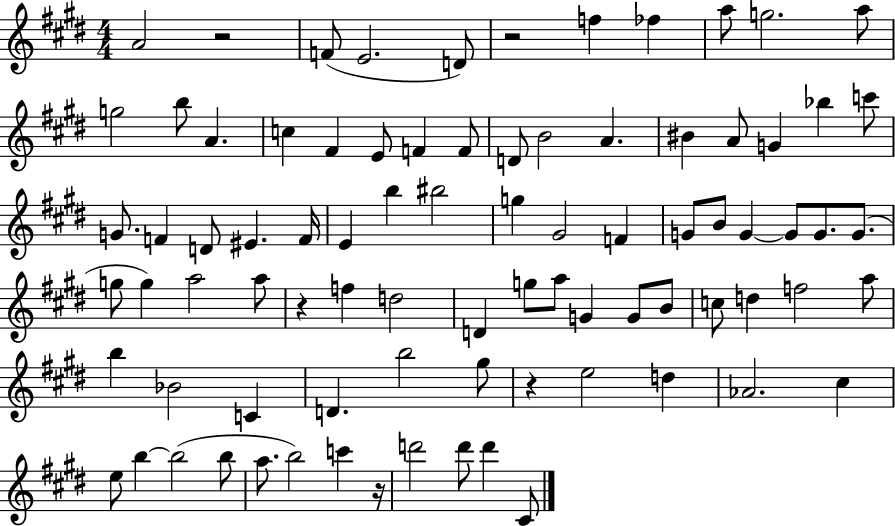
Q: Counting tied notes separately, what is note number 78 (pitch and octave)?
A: D6